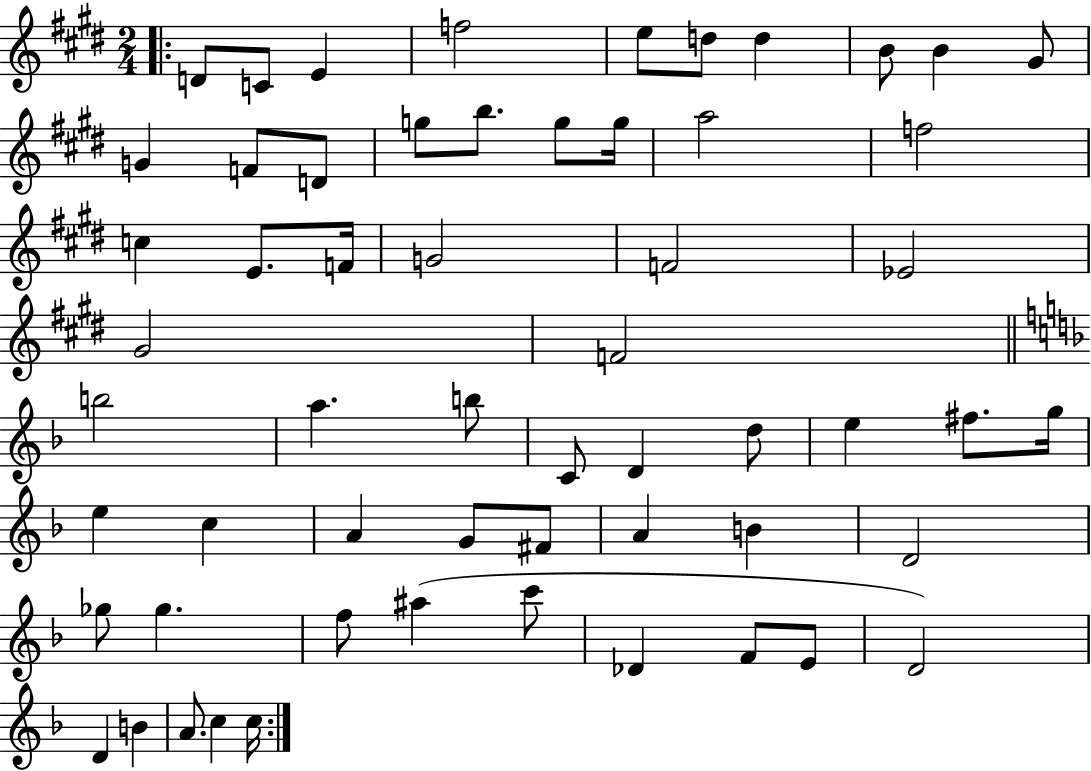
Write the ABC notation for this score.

X:1
T:
M:2/4
L:1/8
K:E
|: =D =C E2 | =f4 | e =d =d2 | B B2 G |
=G2 =F =D | =g b3/2 =g =g/2 | a4 | =f4 |
=c2 E3/2 =F/2 | =G4 | =F4 | _E4 |
G4 | =F4 ||
K:Dm
=b4 | a3 =b | C D2 d | e2 ^f3/2 g/2 |
e2 c2 | A2 G ^F | A2 =B2 | D4 |
_g _g3 | f (^a2 c' | _D2 F E | D4) |
D2 =B2 | A3/2 c2 c/2 :|